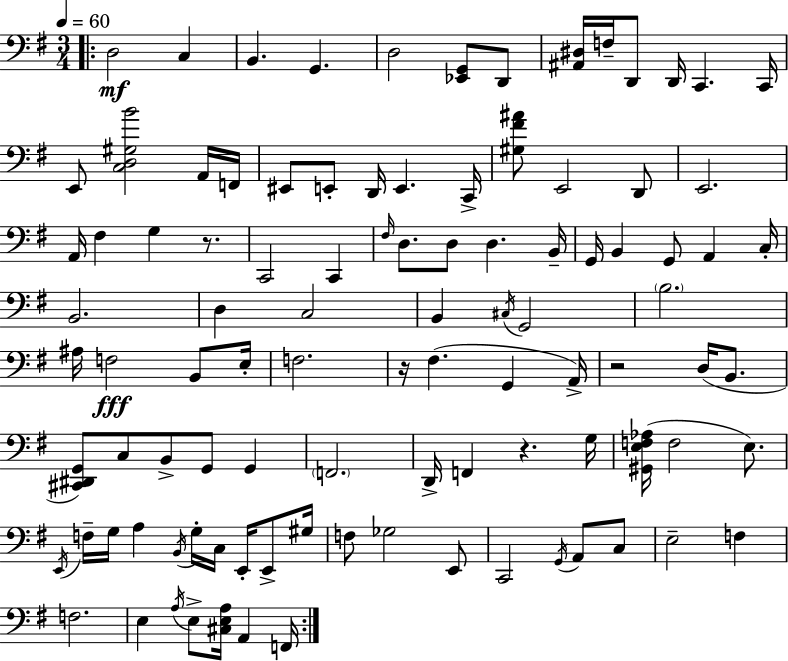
{
  \clef bass
  \numericTimeSignature
  \time 3/4
  \key e \minor
  \tempo 4 = 60
  \repeat volta 2 { \bar ".|:" d2\mf c4 | b,4. g,4. | d2 <ees, g,>8 d,8 | <ais, dis>16 f16-- d,8 d,16 c,4. c,16 | \break e,8 <c d gis b'>2 a,16 f,16 | eis,8 e,8-. d,16 e,4. c,16-> | <gis fis' ais'>8 e,2 d,8 | e,2. | \break a,16 fis4 g4 r8. | c,2 c,4 | \grace { fis16 } d8. d8 d4. b,16-- | g,16 b,4 g,8 a,4 c16-. | \break b,2. | d4 c2 | b,4 \acciaccatura { cis16 } g,2 | \parenthesize b2. | \break ais16 f2\fff b,8 e16-. | f2. | r16 fis4.( g,4 a,16->) | r2 d16( b,8. | \break <cis, dis, g,>8) c8 b,8-> g,8 g,4 | \parenthesize f,2. | d,16-> f,4 r4. g16 | <gis, e f aes>16( f2 e8.) | \break \acciaccatura { e,16 } f16-- g16 a4 \acciaccatura { b,16 } g16-. c16 e,16-. e,8-> gis16 | f8 ges2 e,8 | c,2 \acciaccatura { g,16 } a,8 c8 | e2-- f4 | \break f2. | e4 \acciaccatura { a16 } e8-> <cis e a>16 a,4 f,16 | }
}